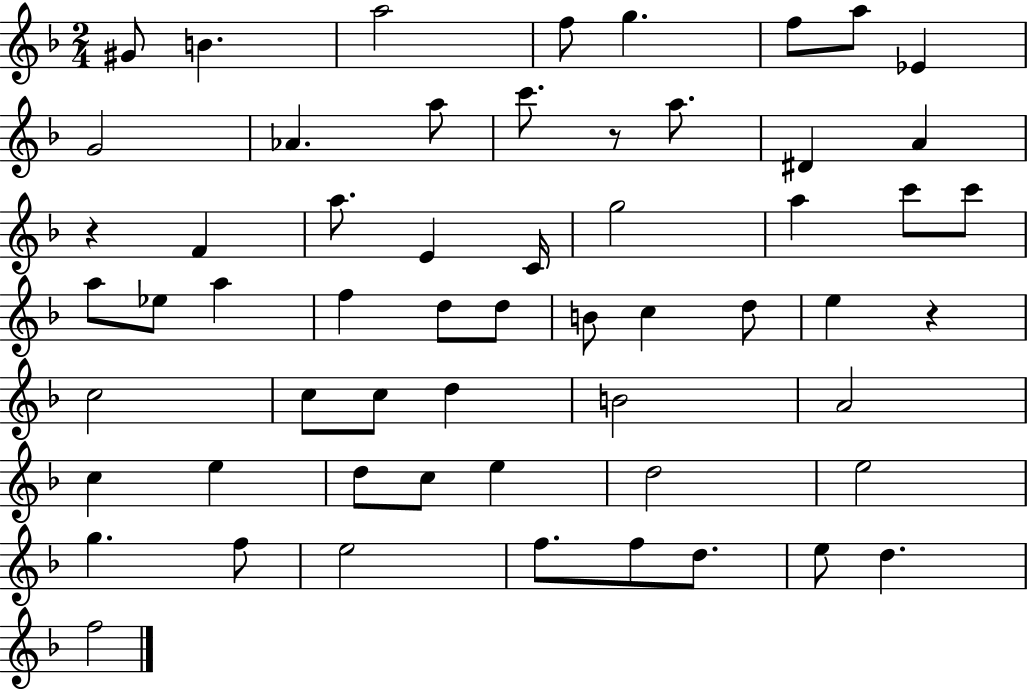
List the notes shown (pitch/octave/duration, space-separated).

G#4/e B4/q. A5/h F5/e G5/q. F5/e A5/e Eb4/q G4/h Ab4/q. A5/e C6/e. R/e A5/e. D#4/q A4/q R/q F4/q A5/e. E4/q C4/s G5/h A5/q C6/e C6/e A5/e Eb5/e A5/q F5/q D5/e D5/e B4/e C5/q D5/e E5/q R/q C5/h C5/e C5/e D5/q B4/h A4/h C5/q E5/q D5/e C5/e E5/q D5/h E5/h G5/q. F5/e E5/h F5/e. F5/e D5/e. E5/e D5/q. F5/h